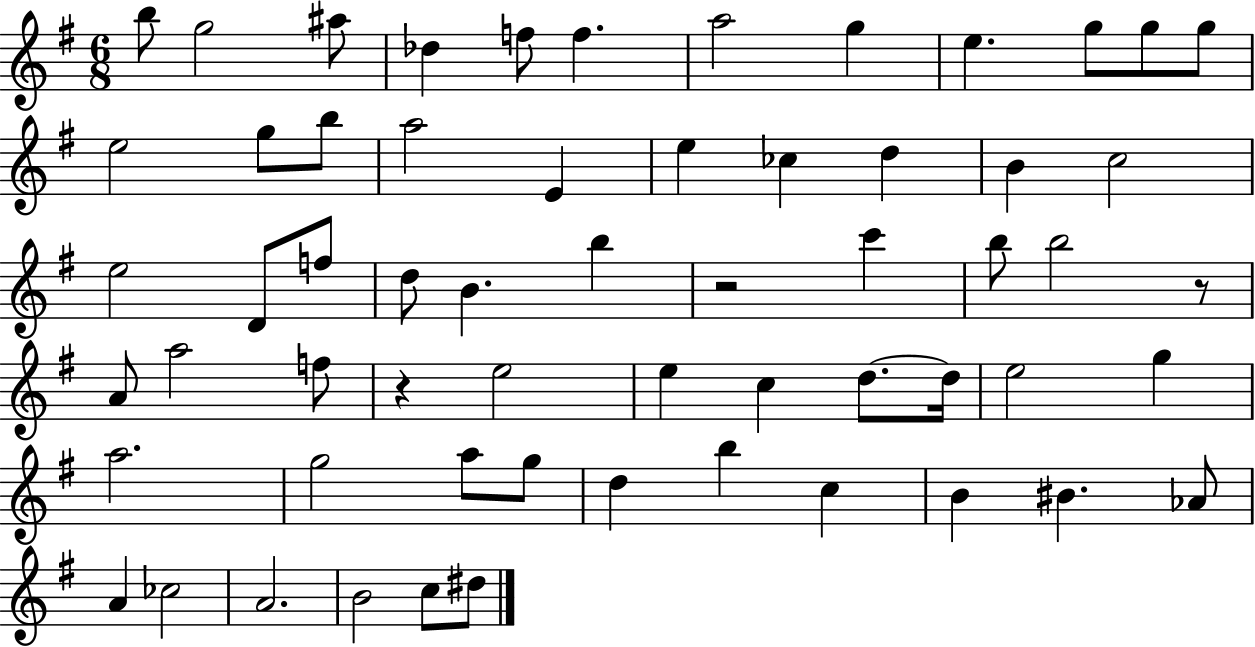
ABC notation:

X:1
T:
M:6/8
L:1/8
K:G
b g4 ^a | _d2 =f =f3 | a4 g2 | e3 g g g |
e4 g b | a4 E2 | e2 _c2 d2 | B2 c4 |
e4 D =f | d B3 b2 | z4 c'2 | b b4 z |
A a4 =f | z2 e4 | e2 c2 d3/2- d/2 | e4 g2 |
a6 | g4 a g | d2 b2 c2 | B2 ^B3 _A |
A2 _c4 | A6 | B4 c ^d |]